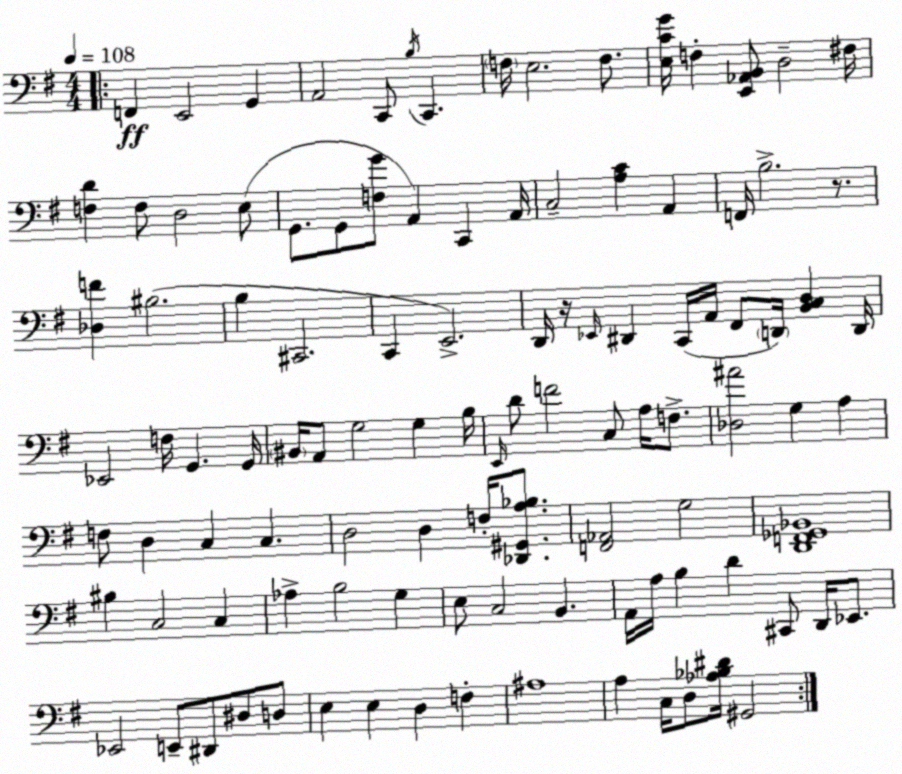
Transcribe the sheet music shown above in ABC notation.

X:1
T:
M:4/4
L:1/8
Q:1/4=108
K:G clef=bass
|: !ff!=F,,2 E,,4 G,,2 | A,,4 C,, {/B,/2} C,,3 | =F,/2 E,6 =F,3/2 | [E,CG]/2 .=F,2 [E,,_A,,B,,] !tenuto!D,4 ^F,/2 |
[=F,D]2 =F, D,4 (E, | G,,3/2 G,, [=F,G] A,,2) C,,2 A,,/2 | !tenuto!C,4 [A,C]2 A,,2 | =F,,/2 !accent!B,6 z3/2 |
[_D,=F]2 (^B,6 | B,2 ^C,,6 | C,,2 !accent!E,,6) | D,,/2 z/2 {_E,,/2} ^D,,2 (C,,/2 A,,/2 F,, =D,,/2) [B,,C,=D,]2 =D,,/2 |
_E,,4 =F,/2 G,,3 G,,/2 | ^B,,/2 A,, G,4 G,2 =B,/2 | {E,,/2} D =F4 C, A,/2 !accent!=F,3/2 | [_D,^A]4 G,2 =A,2 |
=F, D,2 C,2 C,3 | D,4 D,2 .=F,/2 [_D,,^G,,A,_B,]3/2 | [=F,,_A,,]4 G,4 | [D,,=F,,_G,,_B,,]8 |
^B,2 C,4 C,2 | !accent!_A,2 B,4 G,2 | E, C,4 B,,3 | A,,/2 A,/2 B,2 D2 ^C,, D,,/2 _E,,3/2 |
_E,,4 !tenuto!=E,, ^D,, ^D, =D, | E,2 E,2 D,2 .=F,2 | ^A,8 | A,2 C,/2 D, [_A,_B,^D]/2 ^G,,4 :|